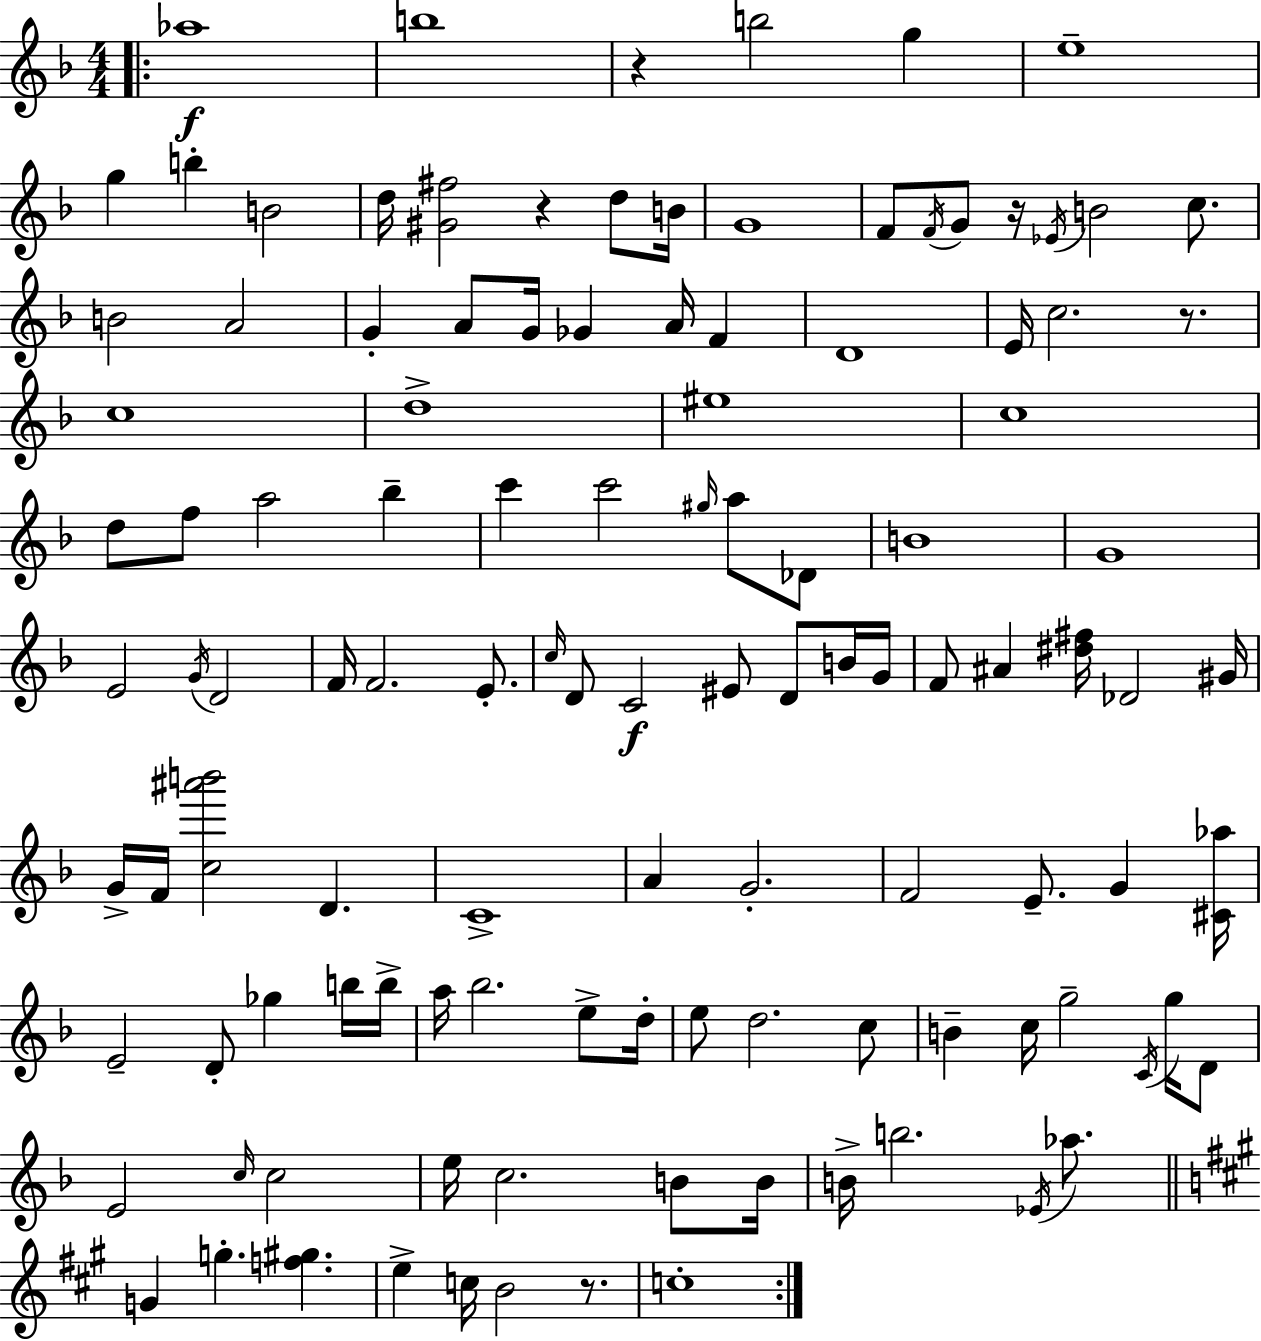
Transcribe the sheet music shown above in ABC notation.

X:1
T:
M:4/4
L:1/8
K:Dm
|: !f!_a8 | =b8 | z2 =b4 g2 | !tenuto!e8 |
g2 .=b2 =B4 | d/2 [^G^f]4 z2 d =B/2 | G8 | F {/F/2} G z/2 {/_E/2} =B4 c3/2 |
=B4 A4 | .G2 A G/2 _G2 A/2 F2 | D8 | E/2 c6 z3/2 |
c8 | !accent!d8 | ^e8 | c8 |
d f a4 !tenuto!b2 | c'2 c'4 {^g/2} a _D | =B8 | G8 |
E4 {/G/2} D4 | F/2 F6 .E3/2 | {c/2} D !f!C4 ^E D =B/2 G/2 | F ^A2 [^d^f]/2 _D4 ^G/2 |
!accent!G/2 F/2 [c^a'=b']4 D3 | !accent!C8 | A2 .G6 | F4 !tenuto!E3/2 G2 [^C_a]/2 |
!tenuto!E4 .D _g2 =b/2 !accent!=b/2 | a/2 b6 !accent!e .d/2 | e d6 c | !tenuto!=B2 c/2 !tenuto!g4 {/C/2} g/2 D |
E4 {c/2} c4 | e/2 c6 =B =B/2 | !accent!=B/2 =b6 {/_E/2} _a3/2 ||
K:A
=G2 .=g3 [=f^g]3 | !accent!e2 =c/2 B4 z3/2 | .=c8 :|